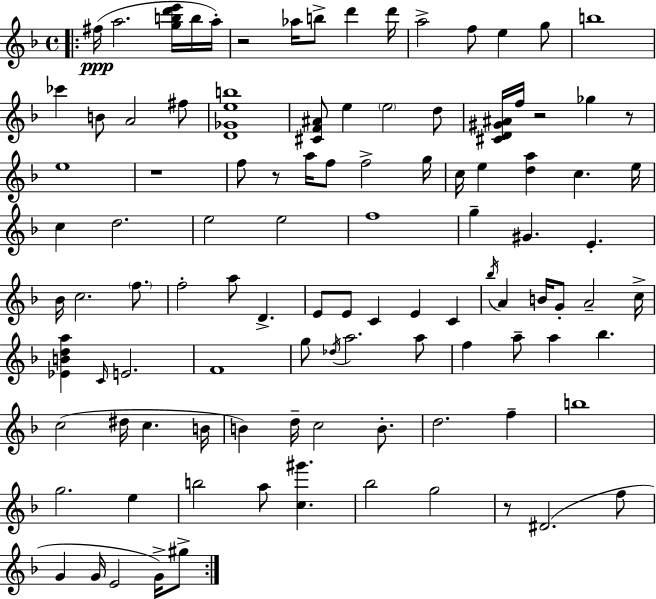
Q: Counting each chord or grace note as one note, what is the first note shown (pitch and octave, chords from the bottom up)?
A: F#5